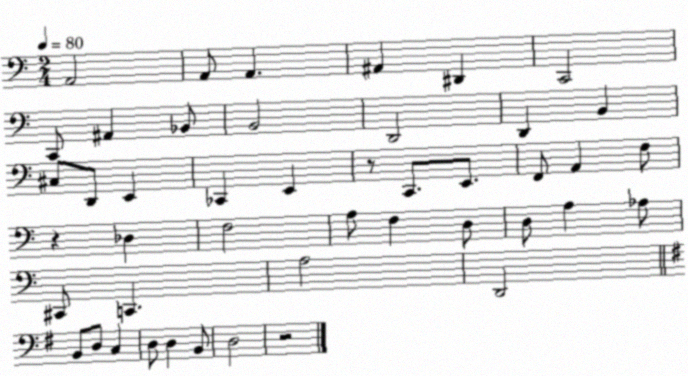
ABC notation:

X:1
T:
M:2/4
L:1/8
Q:1/4=80
K:C clef=bass
A,,4 | A,, A,,3 | ^A,,2 ^D,,2 | C,,4 |
C,, ^A,,2 _B,, | B,,4 | D,,4 | D,,2 B,,2 |
^C, D,, E,,2 | _C,,2 E,,2 | z C,,3/2 E,,3/2 | F,, A,,2 F, |
z2 _D,2 | F,4 | A, F,2 D, | D, A,2 _A, |
^C,, =C,,3 | A,4 | D,,4 ||
K:G clef=bass
B,, D, C,2 | D, D,2 B,, | D,4 | z4 |]